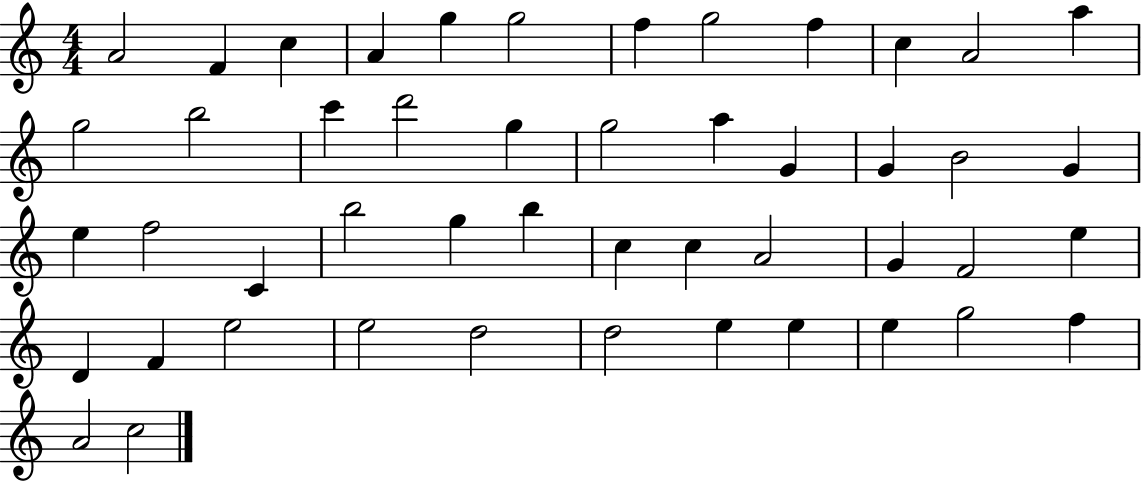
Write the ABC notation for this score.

X:1
T:
M:4/4
L:1/8
K:C
A4 F2 c2 | A2 g2 g4 | f2 g4 f2 | c2 A4 a2 |
g4 b4 | c'2 d'4 g2 | g4 a2 G2 | G2 B4 G2 |
e2 f4 C2 | b4 g2 b2 | c2 c2 A4 | G2 F4 e2 |
D2 F2 e4 | e4 d4 | d4 e2 e2 | e2 g4 f2 |
A4 c4 |]